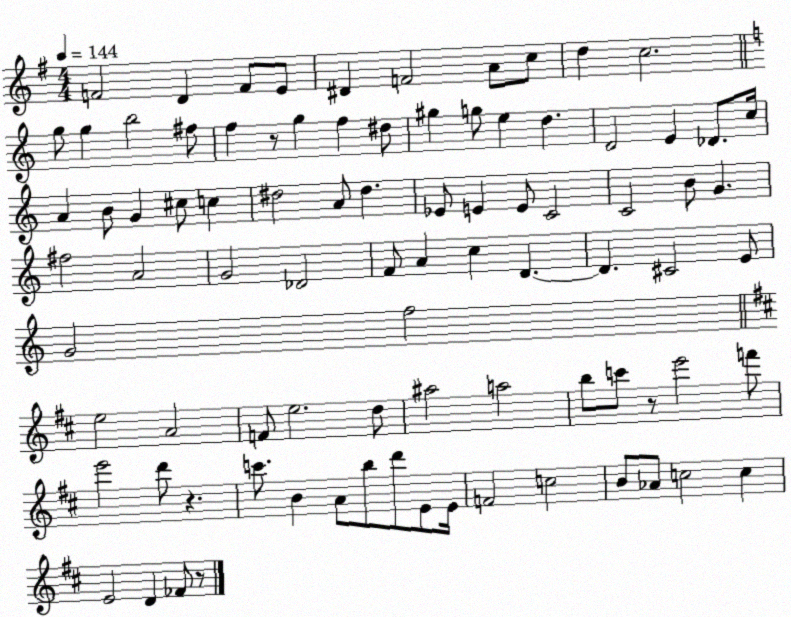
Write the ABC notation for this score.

X:1
T:
M:4/4
L:1/8
Q:1/4=144
K:G
=F4 D2 =F E | ^D2 =F4 A c | d2 c6 ||
K:C
g g2 b4 ^f | f2 z g2 f2 ^d | ^g2 =g e2 d3 | D4 E2 _D3/2 c/2 |
A2 B G2 ^c =c2 | ^d4 A ^d3 | _E =E2 =E C4 | C4 B G3 |
^f4 A4 | G4 _D4 | F A2 c2 D3- | D3 ^C4 E |
G4 f4 ||
K:D
e4 A4 | =F e6 d | ^a4 =a4 | b =c' z e'4 =f' |
e'4 d' z3 | =c'3/2 B2 A b d' E E/2 | =F4 =c4 | B _A =c4 =c2 |
E4 D2 _F z |]